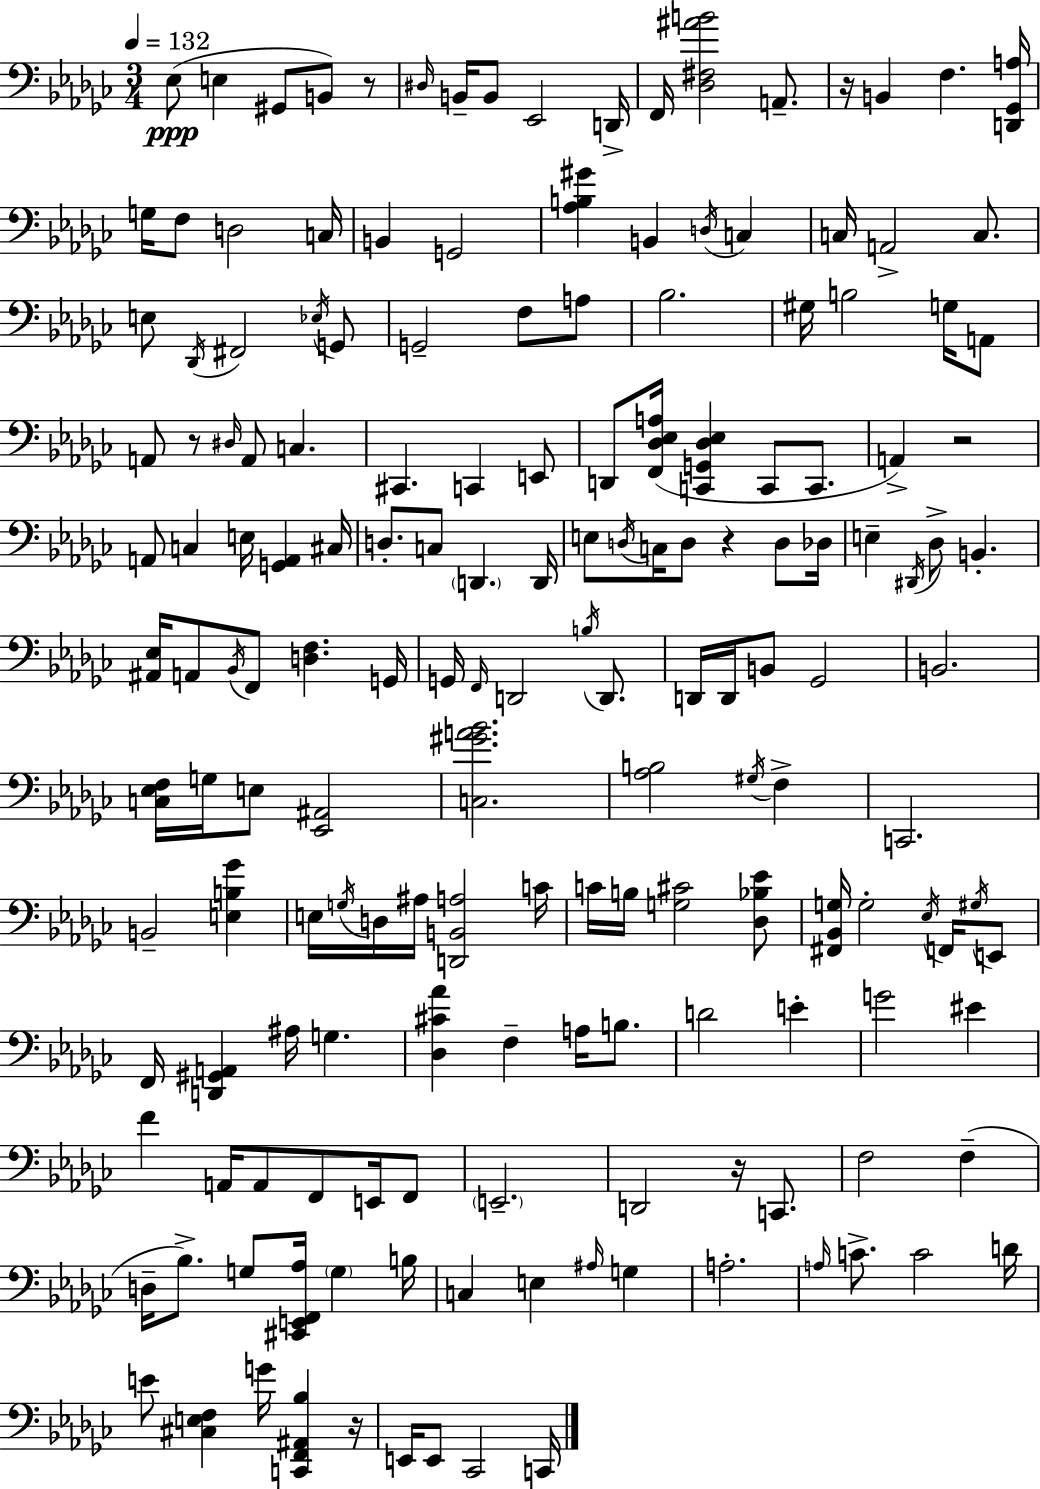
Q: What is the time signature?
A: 3/4